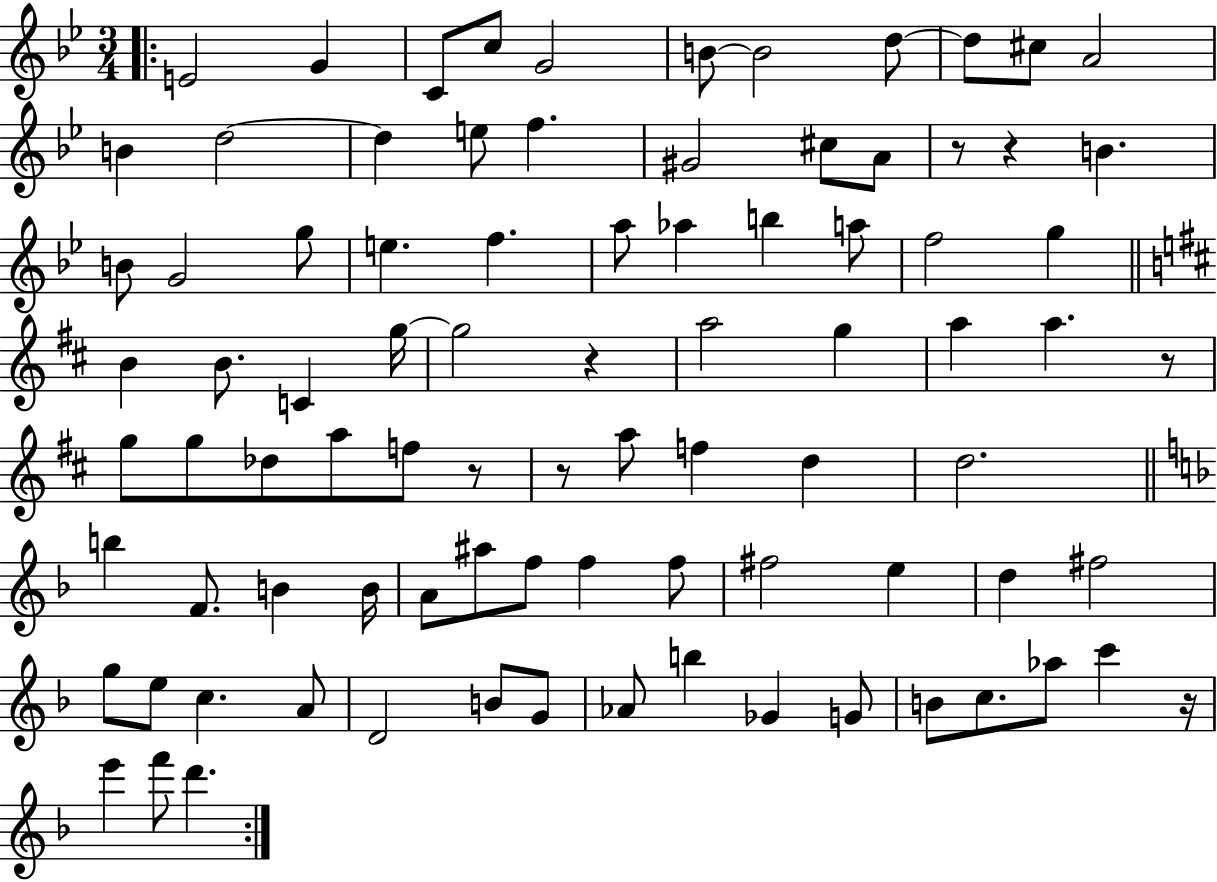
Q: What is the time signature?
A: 3/4